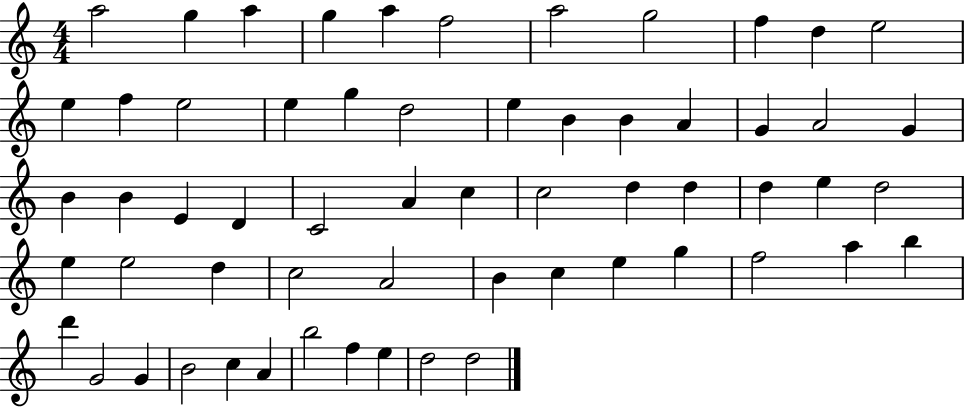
A5/h G5/q A5/q G5/q A5/q F5/h A5/h G5/h F5/q D5/q E5/h E5/q F5/q E5/h E5/q G5/q D5/h E5/q B4/q B4/q A4/q G4/q A4/h G4/q B4/q B4/q E4/q D4/q C4/h A4/q C5/q C5/h D5/q D5/q D5/q E5/q D5/h E5/q E5/h D5/q C5/h A4/h B4/q C5/q E5/q G5/q F5/h A5/q B5/q D6/q G4/h G4/q B4/h C5/q A4/q B5/h F5/q E5/q D5/h D5/h